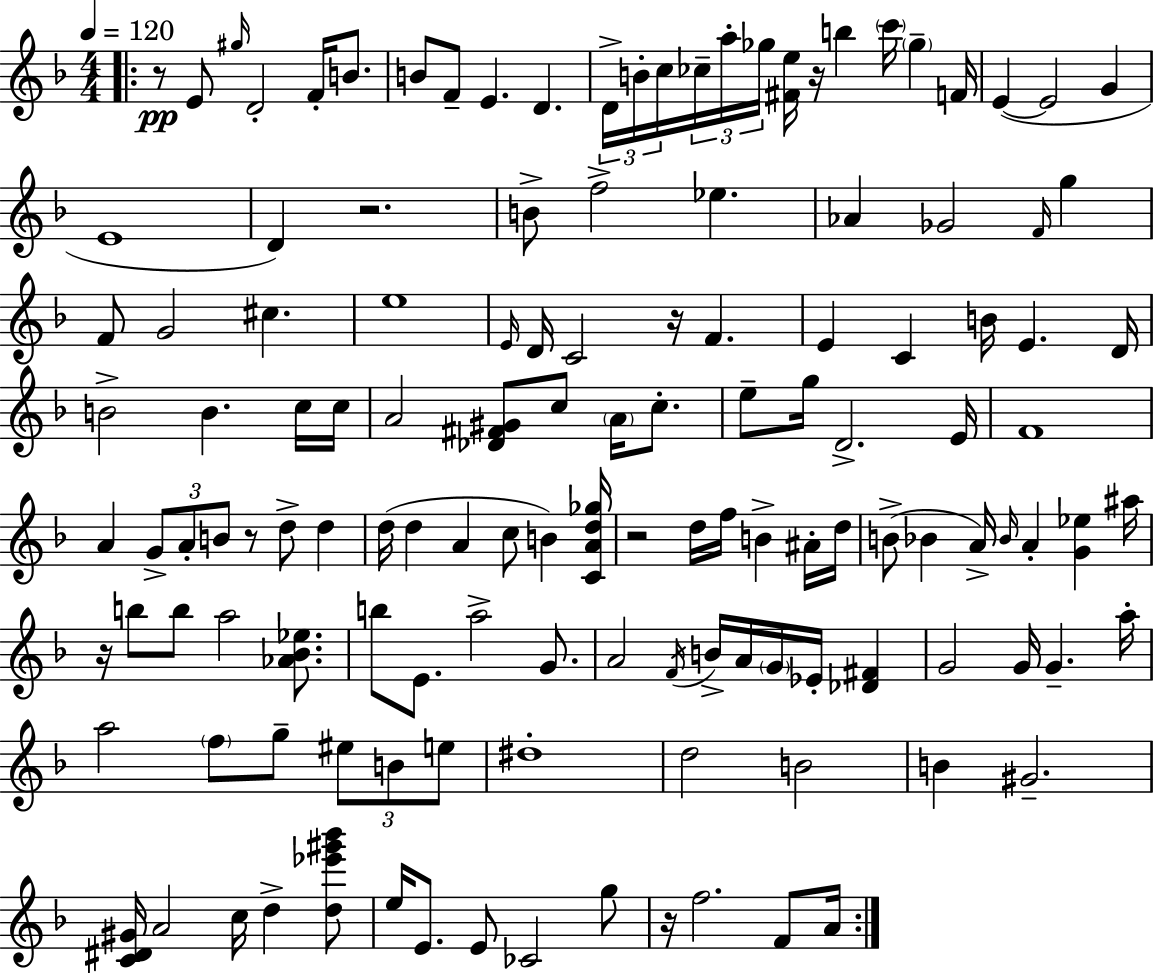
{
  \clef treble
  \numericTimeSignature
  \time 4/4
  \key f \major
  \tempo 4 = 120
  \repeat volta 2 { \bar ".|:" r8\pp e'8 \grace { gis''16 } d'2-. f'16-. b'8. | b'8 f'8-- e'4. d'4. | \tuplet 3/2 { d'16-> b'16-. c''16 } \tuplet 3/2 { ces''16-- a''16-. ges''16 } <fis' e''>16 r16 b''4 \parenthesize c'''16 \parenthesize ges''4-- f'16 | e'4~( e'2 g'4 | \break e'1 | d'4) r2. | b'8-> f''2-> ees''4. | aes'4 ges'2 \grace { f'16 } g''4 | \break f'8 g'2 cis''4. | e''1 | \grace { e'16 } d'16 c'2 r16 f'4. | e'4 c'4 b'16 e'4. d'16 | \break b'2-> b'4. c''16 c''16 | a'2 <des' fis' gis'>8 c''8 \parenthesize a'16 c''8.-. | e''8-- g''16 d'2.-> e'16 | f'1 | \break a'4 \tuplet 3/2 { g'8-> a'8-. b'8 } r8 d''8-> d''4 | d''16( d''4 a'4 c''8 b'4) <c' a' d'' ges''>16 | r2 d''16 f''16 b'4-> ais'16-. d''16 | b'8->( bes'4 a'16->) \grace { bes'16 } a'4-. <g' ees''>4 ais''16 | \break r16 b''8 b''8 a''2 <aes' bes' ees''>8. | b''8 e'8. a''2-> g'8. | a'2 \acciaccatura { f'16 } b'16-> a'16 \parenthesize g'16 ees'16-. <des' fis'>4 | g'2 g'16 g'4.-- a''16-. | \break a''2 \parenthesize f''8 g''8-- \tuplet 3/2 { eis''8 b'8 e''8 } | dis''1-. | d''2 b'2 | b'4 gis'2.-- | \break <c' dis' gis'>16 a'2 c''16 d''4-> <d'' ees''' gis''' bes'''>8 | e''16 e'8. e'8 ces'2 g''8 | r16 f''2. f'8 a'16 | }
}